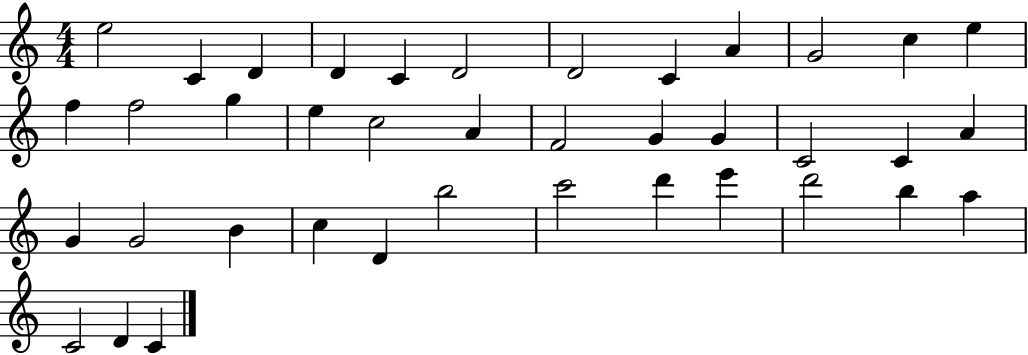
X:1
T:
M:4/4
L:1/8
K:C
e4 C2 D2 | D2 C2 D4 | D4 C2 A2 | G4 c2 e2 |
f2 f4 g2 | e2 c4 A2 | F4 G2 G2 | C4 C2 A2 |
G2 G4 B2 | c2 D2 b4 | c'4 d'2 e'2 | d'4 b2 a2 |
C4 D2 C2 |]